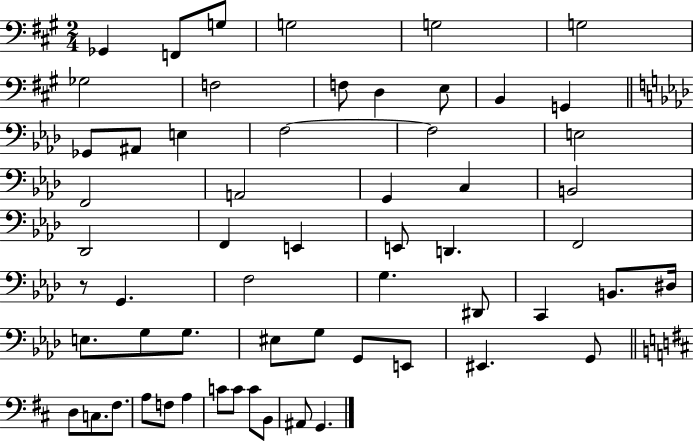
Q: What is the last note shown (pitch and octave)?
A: G2